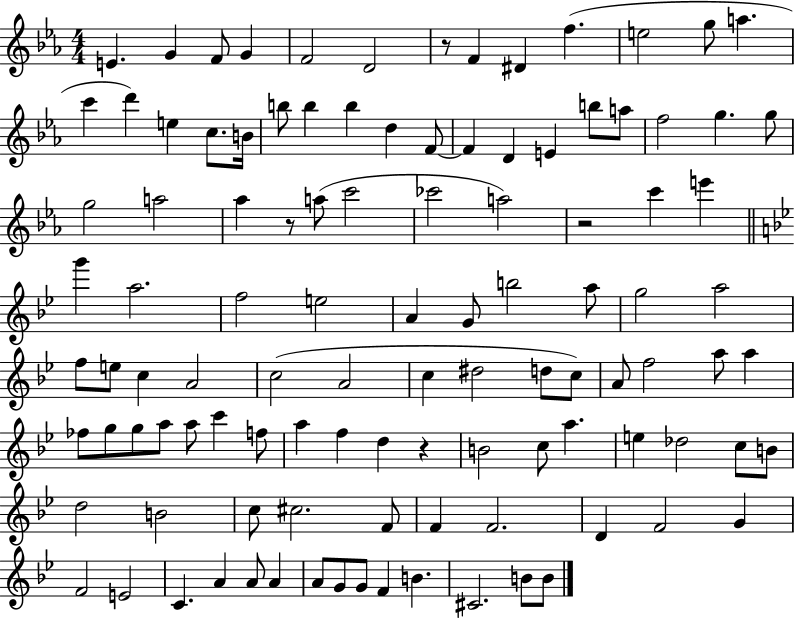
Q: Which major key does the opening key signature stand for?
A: Eb major